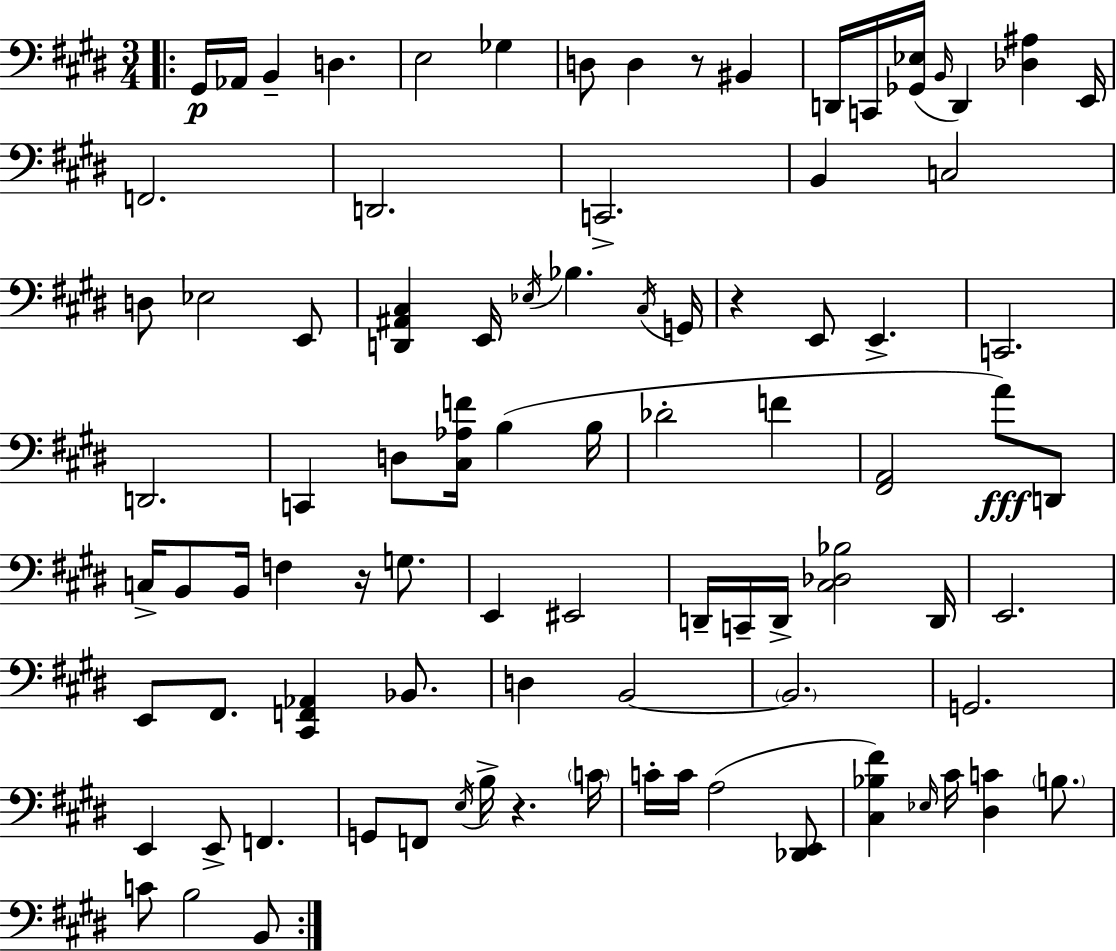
G#2/s Ab2/s B2/q D3/q. E3/h Gb3/q D3/e D3/q R/e B#2/q D2/s C2/s [Gb2,Eb3]/s {B2/s} D2/q [Db3,A#3]/q E2/s F2/h. D2/h. C2/h. B2/q C3/h D3/e Eb3/h E2/e [D2,A#2,C#3]/q E2/s {Eb3/s} Bb3/q. {C#3/s} G2/s R/q E2/e E2/q. C2/h. D2/h. C2/q D3/e [C#3,Ab3,F4]/s B3/q B3/s Db4/h F4/q [F#2,A2]/h A4/e D2/e C3/s B2/e B2/s F3/q R/s G3/e. E2/q E#2/h D2/s C2/s D2/s [C#3,Db3,Bb3]/h D2/s E2/h. E2/e F#2/e. [C#2,F2,Ab2]/q Bb2/e. D3/q B2/h B2/h. G2/h. E2/q E2/e F2/q. G2/e F2/e {E3/s} B3/s R/q. C4/s C4/s C4/s A3/h [Db2,E2]/e [C#3,Bb3,F#4]/q {Eb3/s} C#4/s [D#3,C4]/q B3/e. C4/e B3/h B2/e